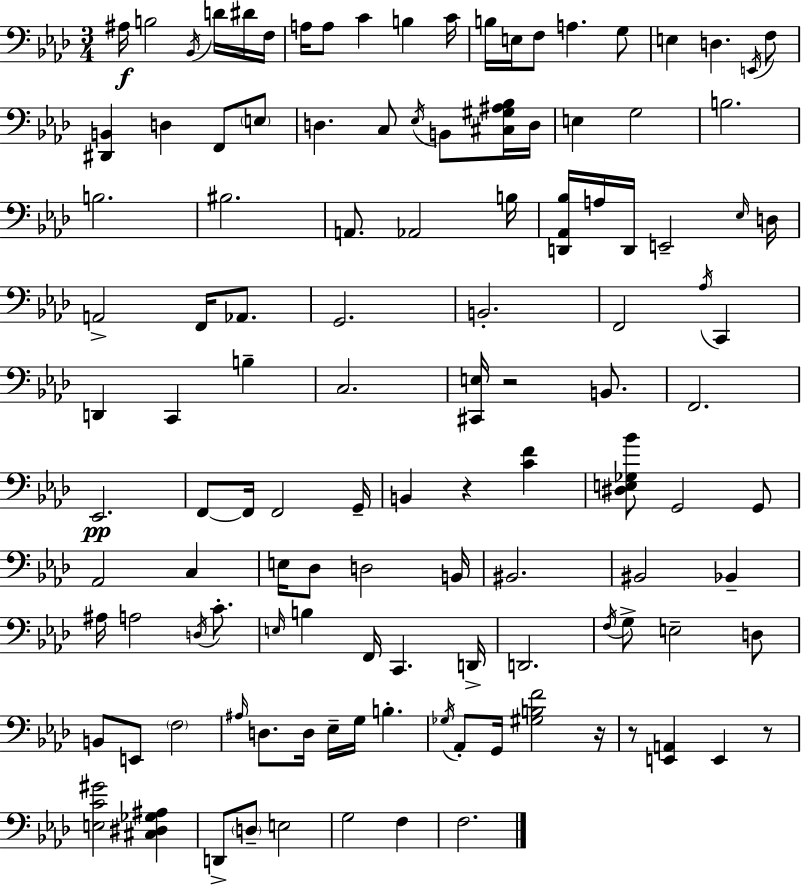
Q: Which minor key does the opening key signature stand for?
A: F minor